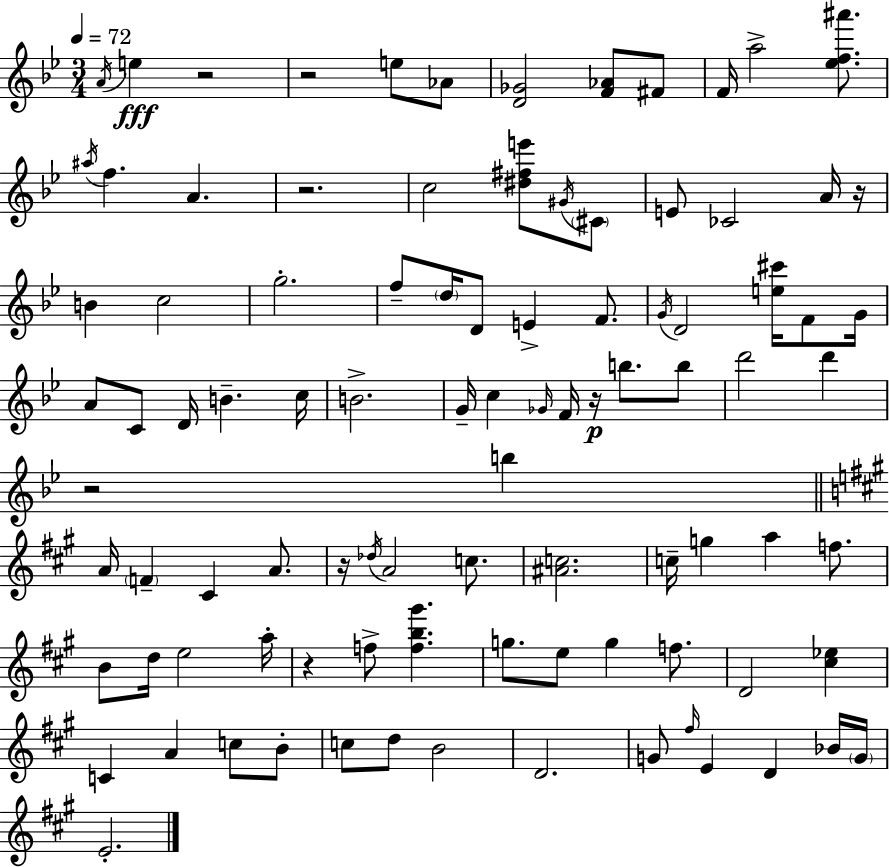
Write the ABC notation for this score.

X:1
T:
M:3/4
L:1/8
Q:1/4=72
K:Gm
{/A/2} !fff!=e2 z4 | z4 =e _A | [D_G]4 [F_A] ^F | F/2 !accent!a4 [ef^a']3/2 |
{/^a/2} f3 =A3 | z6 | c4 [^d^f=e'] {/^G/2} ^C | =E _C4 A/2 z/2 |
=B2 c4 | .g6 | !tenuto!f d/2 D !accent!=E2 F3/2 | {/G/2} D4 [=e^c']/2 F G/2 |
A C D/2 !tenuto!=B3 c/2 | !accent!=B6 | !tenuto!G/2 c2 {_G/2} F/2 !p!z/2 =b3/2 =b | d'4 d'2 |
z4 =b2 ||
K:A
A/2 !tenuto!=F2 C2 A3/2 | z/2 {/_d/2} A4 =c3/2 | [^A=c]6 | !tenuto!=c/2 =g2 a2 =f3/2 |
B d/2 e4 .a/2 | z2 !accent!=f [=fbg']3 | =g3/2 e =g2 =f3/2 | D4 [c_e]2 |
=C2 A2 =c .B | =c d B4 | D6 | =G {f/2} E2 D2 _B/2 =G/2 |
.E6 |]